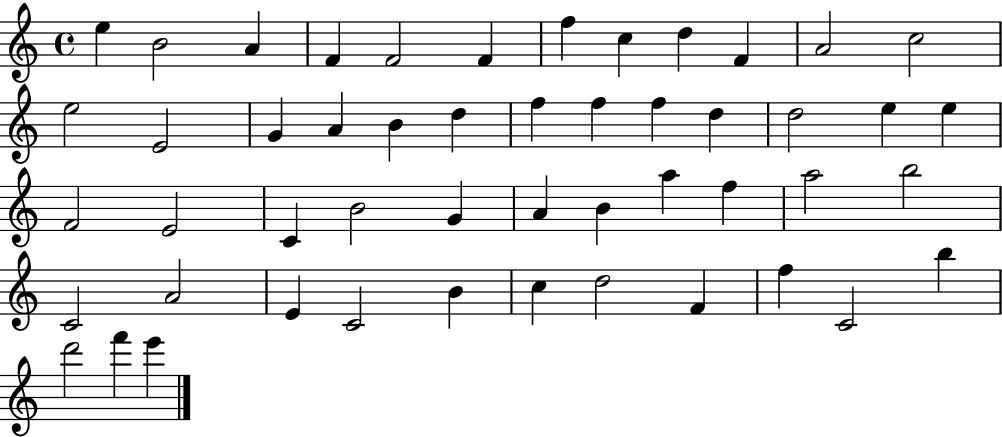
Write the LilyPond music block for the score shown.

{
  \clef treble
  \time 4/4
  \defaultTimeSignature
  \key c \major
  e''4 b'2 a'4 | f'4 f'2 f'4 | f''4 c''4 d''4 f'4 | a'2 c''2 | \break e''2 e'2 | g'4 a'4 b'4 d''4 | f''4 f''4 f''4 d''4 | d''2 e''4 e''4 | \break f'2 e'2 | c'4 b'2 g'4 | a'4 b'4 a''4 f''4 | a''2 b''2 | \break c'2 a'2 | e'4 c'2 b'4 | c''4 d''2 f'4 | f''4 c'2 b''4 | \break d'''2 f'''4 e'''4 | \bar "|."
}